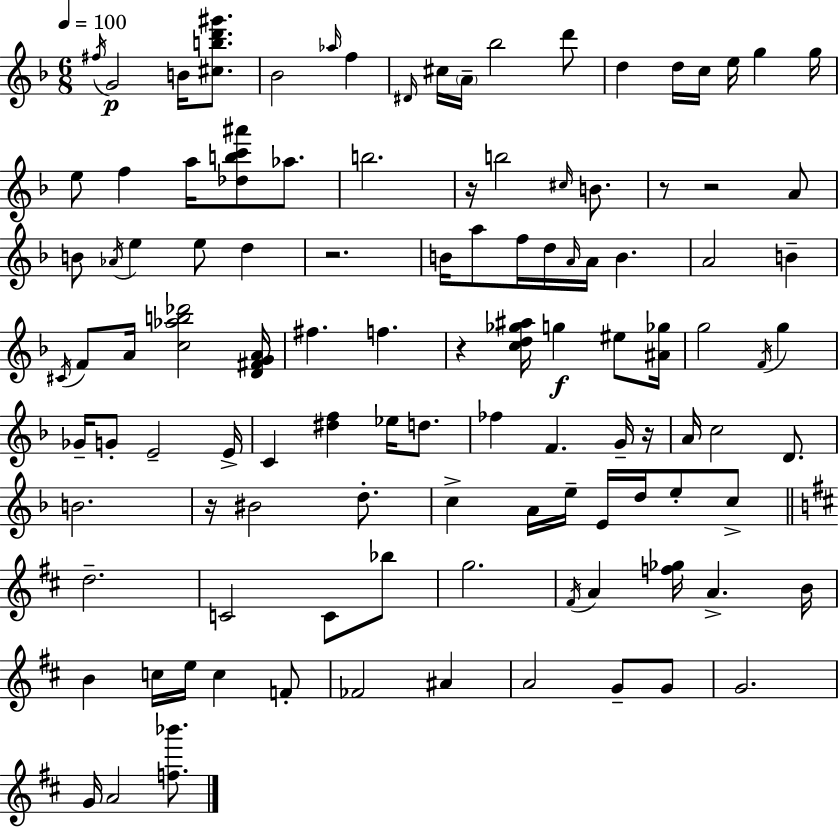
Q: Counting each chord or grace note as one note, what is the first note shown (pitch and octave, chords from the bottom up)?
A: F#5